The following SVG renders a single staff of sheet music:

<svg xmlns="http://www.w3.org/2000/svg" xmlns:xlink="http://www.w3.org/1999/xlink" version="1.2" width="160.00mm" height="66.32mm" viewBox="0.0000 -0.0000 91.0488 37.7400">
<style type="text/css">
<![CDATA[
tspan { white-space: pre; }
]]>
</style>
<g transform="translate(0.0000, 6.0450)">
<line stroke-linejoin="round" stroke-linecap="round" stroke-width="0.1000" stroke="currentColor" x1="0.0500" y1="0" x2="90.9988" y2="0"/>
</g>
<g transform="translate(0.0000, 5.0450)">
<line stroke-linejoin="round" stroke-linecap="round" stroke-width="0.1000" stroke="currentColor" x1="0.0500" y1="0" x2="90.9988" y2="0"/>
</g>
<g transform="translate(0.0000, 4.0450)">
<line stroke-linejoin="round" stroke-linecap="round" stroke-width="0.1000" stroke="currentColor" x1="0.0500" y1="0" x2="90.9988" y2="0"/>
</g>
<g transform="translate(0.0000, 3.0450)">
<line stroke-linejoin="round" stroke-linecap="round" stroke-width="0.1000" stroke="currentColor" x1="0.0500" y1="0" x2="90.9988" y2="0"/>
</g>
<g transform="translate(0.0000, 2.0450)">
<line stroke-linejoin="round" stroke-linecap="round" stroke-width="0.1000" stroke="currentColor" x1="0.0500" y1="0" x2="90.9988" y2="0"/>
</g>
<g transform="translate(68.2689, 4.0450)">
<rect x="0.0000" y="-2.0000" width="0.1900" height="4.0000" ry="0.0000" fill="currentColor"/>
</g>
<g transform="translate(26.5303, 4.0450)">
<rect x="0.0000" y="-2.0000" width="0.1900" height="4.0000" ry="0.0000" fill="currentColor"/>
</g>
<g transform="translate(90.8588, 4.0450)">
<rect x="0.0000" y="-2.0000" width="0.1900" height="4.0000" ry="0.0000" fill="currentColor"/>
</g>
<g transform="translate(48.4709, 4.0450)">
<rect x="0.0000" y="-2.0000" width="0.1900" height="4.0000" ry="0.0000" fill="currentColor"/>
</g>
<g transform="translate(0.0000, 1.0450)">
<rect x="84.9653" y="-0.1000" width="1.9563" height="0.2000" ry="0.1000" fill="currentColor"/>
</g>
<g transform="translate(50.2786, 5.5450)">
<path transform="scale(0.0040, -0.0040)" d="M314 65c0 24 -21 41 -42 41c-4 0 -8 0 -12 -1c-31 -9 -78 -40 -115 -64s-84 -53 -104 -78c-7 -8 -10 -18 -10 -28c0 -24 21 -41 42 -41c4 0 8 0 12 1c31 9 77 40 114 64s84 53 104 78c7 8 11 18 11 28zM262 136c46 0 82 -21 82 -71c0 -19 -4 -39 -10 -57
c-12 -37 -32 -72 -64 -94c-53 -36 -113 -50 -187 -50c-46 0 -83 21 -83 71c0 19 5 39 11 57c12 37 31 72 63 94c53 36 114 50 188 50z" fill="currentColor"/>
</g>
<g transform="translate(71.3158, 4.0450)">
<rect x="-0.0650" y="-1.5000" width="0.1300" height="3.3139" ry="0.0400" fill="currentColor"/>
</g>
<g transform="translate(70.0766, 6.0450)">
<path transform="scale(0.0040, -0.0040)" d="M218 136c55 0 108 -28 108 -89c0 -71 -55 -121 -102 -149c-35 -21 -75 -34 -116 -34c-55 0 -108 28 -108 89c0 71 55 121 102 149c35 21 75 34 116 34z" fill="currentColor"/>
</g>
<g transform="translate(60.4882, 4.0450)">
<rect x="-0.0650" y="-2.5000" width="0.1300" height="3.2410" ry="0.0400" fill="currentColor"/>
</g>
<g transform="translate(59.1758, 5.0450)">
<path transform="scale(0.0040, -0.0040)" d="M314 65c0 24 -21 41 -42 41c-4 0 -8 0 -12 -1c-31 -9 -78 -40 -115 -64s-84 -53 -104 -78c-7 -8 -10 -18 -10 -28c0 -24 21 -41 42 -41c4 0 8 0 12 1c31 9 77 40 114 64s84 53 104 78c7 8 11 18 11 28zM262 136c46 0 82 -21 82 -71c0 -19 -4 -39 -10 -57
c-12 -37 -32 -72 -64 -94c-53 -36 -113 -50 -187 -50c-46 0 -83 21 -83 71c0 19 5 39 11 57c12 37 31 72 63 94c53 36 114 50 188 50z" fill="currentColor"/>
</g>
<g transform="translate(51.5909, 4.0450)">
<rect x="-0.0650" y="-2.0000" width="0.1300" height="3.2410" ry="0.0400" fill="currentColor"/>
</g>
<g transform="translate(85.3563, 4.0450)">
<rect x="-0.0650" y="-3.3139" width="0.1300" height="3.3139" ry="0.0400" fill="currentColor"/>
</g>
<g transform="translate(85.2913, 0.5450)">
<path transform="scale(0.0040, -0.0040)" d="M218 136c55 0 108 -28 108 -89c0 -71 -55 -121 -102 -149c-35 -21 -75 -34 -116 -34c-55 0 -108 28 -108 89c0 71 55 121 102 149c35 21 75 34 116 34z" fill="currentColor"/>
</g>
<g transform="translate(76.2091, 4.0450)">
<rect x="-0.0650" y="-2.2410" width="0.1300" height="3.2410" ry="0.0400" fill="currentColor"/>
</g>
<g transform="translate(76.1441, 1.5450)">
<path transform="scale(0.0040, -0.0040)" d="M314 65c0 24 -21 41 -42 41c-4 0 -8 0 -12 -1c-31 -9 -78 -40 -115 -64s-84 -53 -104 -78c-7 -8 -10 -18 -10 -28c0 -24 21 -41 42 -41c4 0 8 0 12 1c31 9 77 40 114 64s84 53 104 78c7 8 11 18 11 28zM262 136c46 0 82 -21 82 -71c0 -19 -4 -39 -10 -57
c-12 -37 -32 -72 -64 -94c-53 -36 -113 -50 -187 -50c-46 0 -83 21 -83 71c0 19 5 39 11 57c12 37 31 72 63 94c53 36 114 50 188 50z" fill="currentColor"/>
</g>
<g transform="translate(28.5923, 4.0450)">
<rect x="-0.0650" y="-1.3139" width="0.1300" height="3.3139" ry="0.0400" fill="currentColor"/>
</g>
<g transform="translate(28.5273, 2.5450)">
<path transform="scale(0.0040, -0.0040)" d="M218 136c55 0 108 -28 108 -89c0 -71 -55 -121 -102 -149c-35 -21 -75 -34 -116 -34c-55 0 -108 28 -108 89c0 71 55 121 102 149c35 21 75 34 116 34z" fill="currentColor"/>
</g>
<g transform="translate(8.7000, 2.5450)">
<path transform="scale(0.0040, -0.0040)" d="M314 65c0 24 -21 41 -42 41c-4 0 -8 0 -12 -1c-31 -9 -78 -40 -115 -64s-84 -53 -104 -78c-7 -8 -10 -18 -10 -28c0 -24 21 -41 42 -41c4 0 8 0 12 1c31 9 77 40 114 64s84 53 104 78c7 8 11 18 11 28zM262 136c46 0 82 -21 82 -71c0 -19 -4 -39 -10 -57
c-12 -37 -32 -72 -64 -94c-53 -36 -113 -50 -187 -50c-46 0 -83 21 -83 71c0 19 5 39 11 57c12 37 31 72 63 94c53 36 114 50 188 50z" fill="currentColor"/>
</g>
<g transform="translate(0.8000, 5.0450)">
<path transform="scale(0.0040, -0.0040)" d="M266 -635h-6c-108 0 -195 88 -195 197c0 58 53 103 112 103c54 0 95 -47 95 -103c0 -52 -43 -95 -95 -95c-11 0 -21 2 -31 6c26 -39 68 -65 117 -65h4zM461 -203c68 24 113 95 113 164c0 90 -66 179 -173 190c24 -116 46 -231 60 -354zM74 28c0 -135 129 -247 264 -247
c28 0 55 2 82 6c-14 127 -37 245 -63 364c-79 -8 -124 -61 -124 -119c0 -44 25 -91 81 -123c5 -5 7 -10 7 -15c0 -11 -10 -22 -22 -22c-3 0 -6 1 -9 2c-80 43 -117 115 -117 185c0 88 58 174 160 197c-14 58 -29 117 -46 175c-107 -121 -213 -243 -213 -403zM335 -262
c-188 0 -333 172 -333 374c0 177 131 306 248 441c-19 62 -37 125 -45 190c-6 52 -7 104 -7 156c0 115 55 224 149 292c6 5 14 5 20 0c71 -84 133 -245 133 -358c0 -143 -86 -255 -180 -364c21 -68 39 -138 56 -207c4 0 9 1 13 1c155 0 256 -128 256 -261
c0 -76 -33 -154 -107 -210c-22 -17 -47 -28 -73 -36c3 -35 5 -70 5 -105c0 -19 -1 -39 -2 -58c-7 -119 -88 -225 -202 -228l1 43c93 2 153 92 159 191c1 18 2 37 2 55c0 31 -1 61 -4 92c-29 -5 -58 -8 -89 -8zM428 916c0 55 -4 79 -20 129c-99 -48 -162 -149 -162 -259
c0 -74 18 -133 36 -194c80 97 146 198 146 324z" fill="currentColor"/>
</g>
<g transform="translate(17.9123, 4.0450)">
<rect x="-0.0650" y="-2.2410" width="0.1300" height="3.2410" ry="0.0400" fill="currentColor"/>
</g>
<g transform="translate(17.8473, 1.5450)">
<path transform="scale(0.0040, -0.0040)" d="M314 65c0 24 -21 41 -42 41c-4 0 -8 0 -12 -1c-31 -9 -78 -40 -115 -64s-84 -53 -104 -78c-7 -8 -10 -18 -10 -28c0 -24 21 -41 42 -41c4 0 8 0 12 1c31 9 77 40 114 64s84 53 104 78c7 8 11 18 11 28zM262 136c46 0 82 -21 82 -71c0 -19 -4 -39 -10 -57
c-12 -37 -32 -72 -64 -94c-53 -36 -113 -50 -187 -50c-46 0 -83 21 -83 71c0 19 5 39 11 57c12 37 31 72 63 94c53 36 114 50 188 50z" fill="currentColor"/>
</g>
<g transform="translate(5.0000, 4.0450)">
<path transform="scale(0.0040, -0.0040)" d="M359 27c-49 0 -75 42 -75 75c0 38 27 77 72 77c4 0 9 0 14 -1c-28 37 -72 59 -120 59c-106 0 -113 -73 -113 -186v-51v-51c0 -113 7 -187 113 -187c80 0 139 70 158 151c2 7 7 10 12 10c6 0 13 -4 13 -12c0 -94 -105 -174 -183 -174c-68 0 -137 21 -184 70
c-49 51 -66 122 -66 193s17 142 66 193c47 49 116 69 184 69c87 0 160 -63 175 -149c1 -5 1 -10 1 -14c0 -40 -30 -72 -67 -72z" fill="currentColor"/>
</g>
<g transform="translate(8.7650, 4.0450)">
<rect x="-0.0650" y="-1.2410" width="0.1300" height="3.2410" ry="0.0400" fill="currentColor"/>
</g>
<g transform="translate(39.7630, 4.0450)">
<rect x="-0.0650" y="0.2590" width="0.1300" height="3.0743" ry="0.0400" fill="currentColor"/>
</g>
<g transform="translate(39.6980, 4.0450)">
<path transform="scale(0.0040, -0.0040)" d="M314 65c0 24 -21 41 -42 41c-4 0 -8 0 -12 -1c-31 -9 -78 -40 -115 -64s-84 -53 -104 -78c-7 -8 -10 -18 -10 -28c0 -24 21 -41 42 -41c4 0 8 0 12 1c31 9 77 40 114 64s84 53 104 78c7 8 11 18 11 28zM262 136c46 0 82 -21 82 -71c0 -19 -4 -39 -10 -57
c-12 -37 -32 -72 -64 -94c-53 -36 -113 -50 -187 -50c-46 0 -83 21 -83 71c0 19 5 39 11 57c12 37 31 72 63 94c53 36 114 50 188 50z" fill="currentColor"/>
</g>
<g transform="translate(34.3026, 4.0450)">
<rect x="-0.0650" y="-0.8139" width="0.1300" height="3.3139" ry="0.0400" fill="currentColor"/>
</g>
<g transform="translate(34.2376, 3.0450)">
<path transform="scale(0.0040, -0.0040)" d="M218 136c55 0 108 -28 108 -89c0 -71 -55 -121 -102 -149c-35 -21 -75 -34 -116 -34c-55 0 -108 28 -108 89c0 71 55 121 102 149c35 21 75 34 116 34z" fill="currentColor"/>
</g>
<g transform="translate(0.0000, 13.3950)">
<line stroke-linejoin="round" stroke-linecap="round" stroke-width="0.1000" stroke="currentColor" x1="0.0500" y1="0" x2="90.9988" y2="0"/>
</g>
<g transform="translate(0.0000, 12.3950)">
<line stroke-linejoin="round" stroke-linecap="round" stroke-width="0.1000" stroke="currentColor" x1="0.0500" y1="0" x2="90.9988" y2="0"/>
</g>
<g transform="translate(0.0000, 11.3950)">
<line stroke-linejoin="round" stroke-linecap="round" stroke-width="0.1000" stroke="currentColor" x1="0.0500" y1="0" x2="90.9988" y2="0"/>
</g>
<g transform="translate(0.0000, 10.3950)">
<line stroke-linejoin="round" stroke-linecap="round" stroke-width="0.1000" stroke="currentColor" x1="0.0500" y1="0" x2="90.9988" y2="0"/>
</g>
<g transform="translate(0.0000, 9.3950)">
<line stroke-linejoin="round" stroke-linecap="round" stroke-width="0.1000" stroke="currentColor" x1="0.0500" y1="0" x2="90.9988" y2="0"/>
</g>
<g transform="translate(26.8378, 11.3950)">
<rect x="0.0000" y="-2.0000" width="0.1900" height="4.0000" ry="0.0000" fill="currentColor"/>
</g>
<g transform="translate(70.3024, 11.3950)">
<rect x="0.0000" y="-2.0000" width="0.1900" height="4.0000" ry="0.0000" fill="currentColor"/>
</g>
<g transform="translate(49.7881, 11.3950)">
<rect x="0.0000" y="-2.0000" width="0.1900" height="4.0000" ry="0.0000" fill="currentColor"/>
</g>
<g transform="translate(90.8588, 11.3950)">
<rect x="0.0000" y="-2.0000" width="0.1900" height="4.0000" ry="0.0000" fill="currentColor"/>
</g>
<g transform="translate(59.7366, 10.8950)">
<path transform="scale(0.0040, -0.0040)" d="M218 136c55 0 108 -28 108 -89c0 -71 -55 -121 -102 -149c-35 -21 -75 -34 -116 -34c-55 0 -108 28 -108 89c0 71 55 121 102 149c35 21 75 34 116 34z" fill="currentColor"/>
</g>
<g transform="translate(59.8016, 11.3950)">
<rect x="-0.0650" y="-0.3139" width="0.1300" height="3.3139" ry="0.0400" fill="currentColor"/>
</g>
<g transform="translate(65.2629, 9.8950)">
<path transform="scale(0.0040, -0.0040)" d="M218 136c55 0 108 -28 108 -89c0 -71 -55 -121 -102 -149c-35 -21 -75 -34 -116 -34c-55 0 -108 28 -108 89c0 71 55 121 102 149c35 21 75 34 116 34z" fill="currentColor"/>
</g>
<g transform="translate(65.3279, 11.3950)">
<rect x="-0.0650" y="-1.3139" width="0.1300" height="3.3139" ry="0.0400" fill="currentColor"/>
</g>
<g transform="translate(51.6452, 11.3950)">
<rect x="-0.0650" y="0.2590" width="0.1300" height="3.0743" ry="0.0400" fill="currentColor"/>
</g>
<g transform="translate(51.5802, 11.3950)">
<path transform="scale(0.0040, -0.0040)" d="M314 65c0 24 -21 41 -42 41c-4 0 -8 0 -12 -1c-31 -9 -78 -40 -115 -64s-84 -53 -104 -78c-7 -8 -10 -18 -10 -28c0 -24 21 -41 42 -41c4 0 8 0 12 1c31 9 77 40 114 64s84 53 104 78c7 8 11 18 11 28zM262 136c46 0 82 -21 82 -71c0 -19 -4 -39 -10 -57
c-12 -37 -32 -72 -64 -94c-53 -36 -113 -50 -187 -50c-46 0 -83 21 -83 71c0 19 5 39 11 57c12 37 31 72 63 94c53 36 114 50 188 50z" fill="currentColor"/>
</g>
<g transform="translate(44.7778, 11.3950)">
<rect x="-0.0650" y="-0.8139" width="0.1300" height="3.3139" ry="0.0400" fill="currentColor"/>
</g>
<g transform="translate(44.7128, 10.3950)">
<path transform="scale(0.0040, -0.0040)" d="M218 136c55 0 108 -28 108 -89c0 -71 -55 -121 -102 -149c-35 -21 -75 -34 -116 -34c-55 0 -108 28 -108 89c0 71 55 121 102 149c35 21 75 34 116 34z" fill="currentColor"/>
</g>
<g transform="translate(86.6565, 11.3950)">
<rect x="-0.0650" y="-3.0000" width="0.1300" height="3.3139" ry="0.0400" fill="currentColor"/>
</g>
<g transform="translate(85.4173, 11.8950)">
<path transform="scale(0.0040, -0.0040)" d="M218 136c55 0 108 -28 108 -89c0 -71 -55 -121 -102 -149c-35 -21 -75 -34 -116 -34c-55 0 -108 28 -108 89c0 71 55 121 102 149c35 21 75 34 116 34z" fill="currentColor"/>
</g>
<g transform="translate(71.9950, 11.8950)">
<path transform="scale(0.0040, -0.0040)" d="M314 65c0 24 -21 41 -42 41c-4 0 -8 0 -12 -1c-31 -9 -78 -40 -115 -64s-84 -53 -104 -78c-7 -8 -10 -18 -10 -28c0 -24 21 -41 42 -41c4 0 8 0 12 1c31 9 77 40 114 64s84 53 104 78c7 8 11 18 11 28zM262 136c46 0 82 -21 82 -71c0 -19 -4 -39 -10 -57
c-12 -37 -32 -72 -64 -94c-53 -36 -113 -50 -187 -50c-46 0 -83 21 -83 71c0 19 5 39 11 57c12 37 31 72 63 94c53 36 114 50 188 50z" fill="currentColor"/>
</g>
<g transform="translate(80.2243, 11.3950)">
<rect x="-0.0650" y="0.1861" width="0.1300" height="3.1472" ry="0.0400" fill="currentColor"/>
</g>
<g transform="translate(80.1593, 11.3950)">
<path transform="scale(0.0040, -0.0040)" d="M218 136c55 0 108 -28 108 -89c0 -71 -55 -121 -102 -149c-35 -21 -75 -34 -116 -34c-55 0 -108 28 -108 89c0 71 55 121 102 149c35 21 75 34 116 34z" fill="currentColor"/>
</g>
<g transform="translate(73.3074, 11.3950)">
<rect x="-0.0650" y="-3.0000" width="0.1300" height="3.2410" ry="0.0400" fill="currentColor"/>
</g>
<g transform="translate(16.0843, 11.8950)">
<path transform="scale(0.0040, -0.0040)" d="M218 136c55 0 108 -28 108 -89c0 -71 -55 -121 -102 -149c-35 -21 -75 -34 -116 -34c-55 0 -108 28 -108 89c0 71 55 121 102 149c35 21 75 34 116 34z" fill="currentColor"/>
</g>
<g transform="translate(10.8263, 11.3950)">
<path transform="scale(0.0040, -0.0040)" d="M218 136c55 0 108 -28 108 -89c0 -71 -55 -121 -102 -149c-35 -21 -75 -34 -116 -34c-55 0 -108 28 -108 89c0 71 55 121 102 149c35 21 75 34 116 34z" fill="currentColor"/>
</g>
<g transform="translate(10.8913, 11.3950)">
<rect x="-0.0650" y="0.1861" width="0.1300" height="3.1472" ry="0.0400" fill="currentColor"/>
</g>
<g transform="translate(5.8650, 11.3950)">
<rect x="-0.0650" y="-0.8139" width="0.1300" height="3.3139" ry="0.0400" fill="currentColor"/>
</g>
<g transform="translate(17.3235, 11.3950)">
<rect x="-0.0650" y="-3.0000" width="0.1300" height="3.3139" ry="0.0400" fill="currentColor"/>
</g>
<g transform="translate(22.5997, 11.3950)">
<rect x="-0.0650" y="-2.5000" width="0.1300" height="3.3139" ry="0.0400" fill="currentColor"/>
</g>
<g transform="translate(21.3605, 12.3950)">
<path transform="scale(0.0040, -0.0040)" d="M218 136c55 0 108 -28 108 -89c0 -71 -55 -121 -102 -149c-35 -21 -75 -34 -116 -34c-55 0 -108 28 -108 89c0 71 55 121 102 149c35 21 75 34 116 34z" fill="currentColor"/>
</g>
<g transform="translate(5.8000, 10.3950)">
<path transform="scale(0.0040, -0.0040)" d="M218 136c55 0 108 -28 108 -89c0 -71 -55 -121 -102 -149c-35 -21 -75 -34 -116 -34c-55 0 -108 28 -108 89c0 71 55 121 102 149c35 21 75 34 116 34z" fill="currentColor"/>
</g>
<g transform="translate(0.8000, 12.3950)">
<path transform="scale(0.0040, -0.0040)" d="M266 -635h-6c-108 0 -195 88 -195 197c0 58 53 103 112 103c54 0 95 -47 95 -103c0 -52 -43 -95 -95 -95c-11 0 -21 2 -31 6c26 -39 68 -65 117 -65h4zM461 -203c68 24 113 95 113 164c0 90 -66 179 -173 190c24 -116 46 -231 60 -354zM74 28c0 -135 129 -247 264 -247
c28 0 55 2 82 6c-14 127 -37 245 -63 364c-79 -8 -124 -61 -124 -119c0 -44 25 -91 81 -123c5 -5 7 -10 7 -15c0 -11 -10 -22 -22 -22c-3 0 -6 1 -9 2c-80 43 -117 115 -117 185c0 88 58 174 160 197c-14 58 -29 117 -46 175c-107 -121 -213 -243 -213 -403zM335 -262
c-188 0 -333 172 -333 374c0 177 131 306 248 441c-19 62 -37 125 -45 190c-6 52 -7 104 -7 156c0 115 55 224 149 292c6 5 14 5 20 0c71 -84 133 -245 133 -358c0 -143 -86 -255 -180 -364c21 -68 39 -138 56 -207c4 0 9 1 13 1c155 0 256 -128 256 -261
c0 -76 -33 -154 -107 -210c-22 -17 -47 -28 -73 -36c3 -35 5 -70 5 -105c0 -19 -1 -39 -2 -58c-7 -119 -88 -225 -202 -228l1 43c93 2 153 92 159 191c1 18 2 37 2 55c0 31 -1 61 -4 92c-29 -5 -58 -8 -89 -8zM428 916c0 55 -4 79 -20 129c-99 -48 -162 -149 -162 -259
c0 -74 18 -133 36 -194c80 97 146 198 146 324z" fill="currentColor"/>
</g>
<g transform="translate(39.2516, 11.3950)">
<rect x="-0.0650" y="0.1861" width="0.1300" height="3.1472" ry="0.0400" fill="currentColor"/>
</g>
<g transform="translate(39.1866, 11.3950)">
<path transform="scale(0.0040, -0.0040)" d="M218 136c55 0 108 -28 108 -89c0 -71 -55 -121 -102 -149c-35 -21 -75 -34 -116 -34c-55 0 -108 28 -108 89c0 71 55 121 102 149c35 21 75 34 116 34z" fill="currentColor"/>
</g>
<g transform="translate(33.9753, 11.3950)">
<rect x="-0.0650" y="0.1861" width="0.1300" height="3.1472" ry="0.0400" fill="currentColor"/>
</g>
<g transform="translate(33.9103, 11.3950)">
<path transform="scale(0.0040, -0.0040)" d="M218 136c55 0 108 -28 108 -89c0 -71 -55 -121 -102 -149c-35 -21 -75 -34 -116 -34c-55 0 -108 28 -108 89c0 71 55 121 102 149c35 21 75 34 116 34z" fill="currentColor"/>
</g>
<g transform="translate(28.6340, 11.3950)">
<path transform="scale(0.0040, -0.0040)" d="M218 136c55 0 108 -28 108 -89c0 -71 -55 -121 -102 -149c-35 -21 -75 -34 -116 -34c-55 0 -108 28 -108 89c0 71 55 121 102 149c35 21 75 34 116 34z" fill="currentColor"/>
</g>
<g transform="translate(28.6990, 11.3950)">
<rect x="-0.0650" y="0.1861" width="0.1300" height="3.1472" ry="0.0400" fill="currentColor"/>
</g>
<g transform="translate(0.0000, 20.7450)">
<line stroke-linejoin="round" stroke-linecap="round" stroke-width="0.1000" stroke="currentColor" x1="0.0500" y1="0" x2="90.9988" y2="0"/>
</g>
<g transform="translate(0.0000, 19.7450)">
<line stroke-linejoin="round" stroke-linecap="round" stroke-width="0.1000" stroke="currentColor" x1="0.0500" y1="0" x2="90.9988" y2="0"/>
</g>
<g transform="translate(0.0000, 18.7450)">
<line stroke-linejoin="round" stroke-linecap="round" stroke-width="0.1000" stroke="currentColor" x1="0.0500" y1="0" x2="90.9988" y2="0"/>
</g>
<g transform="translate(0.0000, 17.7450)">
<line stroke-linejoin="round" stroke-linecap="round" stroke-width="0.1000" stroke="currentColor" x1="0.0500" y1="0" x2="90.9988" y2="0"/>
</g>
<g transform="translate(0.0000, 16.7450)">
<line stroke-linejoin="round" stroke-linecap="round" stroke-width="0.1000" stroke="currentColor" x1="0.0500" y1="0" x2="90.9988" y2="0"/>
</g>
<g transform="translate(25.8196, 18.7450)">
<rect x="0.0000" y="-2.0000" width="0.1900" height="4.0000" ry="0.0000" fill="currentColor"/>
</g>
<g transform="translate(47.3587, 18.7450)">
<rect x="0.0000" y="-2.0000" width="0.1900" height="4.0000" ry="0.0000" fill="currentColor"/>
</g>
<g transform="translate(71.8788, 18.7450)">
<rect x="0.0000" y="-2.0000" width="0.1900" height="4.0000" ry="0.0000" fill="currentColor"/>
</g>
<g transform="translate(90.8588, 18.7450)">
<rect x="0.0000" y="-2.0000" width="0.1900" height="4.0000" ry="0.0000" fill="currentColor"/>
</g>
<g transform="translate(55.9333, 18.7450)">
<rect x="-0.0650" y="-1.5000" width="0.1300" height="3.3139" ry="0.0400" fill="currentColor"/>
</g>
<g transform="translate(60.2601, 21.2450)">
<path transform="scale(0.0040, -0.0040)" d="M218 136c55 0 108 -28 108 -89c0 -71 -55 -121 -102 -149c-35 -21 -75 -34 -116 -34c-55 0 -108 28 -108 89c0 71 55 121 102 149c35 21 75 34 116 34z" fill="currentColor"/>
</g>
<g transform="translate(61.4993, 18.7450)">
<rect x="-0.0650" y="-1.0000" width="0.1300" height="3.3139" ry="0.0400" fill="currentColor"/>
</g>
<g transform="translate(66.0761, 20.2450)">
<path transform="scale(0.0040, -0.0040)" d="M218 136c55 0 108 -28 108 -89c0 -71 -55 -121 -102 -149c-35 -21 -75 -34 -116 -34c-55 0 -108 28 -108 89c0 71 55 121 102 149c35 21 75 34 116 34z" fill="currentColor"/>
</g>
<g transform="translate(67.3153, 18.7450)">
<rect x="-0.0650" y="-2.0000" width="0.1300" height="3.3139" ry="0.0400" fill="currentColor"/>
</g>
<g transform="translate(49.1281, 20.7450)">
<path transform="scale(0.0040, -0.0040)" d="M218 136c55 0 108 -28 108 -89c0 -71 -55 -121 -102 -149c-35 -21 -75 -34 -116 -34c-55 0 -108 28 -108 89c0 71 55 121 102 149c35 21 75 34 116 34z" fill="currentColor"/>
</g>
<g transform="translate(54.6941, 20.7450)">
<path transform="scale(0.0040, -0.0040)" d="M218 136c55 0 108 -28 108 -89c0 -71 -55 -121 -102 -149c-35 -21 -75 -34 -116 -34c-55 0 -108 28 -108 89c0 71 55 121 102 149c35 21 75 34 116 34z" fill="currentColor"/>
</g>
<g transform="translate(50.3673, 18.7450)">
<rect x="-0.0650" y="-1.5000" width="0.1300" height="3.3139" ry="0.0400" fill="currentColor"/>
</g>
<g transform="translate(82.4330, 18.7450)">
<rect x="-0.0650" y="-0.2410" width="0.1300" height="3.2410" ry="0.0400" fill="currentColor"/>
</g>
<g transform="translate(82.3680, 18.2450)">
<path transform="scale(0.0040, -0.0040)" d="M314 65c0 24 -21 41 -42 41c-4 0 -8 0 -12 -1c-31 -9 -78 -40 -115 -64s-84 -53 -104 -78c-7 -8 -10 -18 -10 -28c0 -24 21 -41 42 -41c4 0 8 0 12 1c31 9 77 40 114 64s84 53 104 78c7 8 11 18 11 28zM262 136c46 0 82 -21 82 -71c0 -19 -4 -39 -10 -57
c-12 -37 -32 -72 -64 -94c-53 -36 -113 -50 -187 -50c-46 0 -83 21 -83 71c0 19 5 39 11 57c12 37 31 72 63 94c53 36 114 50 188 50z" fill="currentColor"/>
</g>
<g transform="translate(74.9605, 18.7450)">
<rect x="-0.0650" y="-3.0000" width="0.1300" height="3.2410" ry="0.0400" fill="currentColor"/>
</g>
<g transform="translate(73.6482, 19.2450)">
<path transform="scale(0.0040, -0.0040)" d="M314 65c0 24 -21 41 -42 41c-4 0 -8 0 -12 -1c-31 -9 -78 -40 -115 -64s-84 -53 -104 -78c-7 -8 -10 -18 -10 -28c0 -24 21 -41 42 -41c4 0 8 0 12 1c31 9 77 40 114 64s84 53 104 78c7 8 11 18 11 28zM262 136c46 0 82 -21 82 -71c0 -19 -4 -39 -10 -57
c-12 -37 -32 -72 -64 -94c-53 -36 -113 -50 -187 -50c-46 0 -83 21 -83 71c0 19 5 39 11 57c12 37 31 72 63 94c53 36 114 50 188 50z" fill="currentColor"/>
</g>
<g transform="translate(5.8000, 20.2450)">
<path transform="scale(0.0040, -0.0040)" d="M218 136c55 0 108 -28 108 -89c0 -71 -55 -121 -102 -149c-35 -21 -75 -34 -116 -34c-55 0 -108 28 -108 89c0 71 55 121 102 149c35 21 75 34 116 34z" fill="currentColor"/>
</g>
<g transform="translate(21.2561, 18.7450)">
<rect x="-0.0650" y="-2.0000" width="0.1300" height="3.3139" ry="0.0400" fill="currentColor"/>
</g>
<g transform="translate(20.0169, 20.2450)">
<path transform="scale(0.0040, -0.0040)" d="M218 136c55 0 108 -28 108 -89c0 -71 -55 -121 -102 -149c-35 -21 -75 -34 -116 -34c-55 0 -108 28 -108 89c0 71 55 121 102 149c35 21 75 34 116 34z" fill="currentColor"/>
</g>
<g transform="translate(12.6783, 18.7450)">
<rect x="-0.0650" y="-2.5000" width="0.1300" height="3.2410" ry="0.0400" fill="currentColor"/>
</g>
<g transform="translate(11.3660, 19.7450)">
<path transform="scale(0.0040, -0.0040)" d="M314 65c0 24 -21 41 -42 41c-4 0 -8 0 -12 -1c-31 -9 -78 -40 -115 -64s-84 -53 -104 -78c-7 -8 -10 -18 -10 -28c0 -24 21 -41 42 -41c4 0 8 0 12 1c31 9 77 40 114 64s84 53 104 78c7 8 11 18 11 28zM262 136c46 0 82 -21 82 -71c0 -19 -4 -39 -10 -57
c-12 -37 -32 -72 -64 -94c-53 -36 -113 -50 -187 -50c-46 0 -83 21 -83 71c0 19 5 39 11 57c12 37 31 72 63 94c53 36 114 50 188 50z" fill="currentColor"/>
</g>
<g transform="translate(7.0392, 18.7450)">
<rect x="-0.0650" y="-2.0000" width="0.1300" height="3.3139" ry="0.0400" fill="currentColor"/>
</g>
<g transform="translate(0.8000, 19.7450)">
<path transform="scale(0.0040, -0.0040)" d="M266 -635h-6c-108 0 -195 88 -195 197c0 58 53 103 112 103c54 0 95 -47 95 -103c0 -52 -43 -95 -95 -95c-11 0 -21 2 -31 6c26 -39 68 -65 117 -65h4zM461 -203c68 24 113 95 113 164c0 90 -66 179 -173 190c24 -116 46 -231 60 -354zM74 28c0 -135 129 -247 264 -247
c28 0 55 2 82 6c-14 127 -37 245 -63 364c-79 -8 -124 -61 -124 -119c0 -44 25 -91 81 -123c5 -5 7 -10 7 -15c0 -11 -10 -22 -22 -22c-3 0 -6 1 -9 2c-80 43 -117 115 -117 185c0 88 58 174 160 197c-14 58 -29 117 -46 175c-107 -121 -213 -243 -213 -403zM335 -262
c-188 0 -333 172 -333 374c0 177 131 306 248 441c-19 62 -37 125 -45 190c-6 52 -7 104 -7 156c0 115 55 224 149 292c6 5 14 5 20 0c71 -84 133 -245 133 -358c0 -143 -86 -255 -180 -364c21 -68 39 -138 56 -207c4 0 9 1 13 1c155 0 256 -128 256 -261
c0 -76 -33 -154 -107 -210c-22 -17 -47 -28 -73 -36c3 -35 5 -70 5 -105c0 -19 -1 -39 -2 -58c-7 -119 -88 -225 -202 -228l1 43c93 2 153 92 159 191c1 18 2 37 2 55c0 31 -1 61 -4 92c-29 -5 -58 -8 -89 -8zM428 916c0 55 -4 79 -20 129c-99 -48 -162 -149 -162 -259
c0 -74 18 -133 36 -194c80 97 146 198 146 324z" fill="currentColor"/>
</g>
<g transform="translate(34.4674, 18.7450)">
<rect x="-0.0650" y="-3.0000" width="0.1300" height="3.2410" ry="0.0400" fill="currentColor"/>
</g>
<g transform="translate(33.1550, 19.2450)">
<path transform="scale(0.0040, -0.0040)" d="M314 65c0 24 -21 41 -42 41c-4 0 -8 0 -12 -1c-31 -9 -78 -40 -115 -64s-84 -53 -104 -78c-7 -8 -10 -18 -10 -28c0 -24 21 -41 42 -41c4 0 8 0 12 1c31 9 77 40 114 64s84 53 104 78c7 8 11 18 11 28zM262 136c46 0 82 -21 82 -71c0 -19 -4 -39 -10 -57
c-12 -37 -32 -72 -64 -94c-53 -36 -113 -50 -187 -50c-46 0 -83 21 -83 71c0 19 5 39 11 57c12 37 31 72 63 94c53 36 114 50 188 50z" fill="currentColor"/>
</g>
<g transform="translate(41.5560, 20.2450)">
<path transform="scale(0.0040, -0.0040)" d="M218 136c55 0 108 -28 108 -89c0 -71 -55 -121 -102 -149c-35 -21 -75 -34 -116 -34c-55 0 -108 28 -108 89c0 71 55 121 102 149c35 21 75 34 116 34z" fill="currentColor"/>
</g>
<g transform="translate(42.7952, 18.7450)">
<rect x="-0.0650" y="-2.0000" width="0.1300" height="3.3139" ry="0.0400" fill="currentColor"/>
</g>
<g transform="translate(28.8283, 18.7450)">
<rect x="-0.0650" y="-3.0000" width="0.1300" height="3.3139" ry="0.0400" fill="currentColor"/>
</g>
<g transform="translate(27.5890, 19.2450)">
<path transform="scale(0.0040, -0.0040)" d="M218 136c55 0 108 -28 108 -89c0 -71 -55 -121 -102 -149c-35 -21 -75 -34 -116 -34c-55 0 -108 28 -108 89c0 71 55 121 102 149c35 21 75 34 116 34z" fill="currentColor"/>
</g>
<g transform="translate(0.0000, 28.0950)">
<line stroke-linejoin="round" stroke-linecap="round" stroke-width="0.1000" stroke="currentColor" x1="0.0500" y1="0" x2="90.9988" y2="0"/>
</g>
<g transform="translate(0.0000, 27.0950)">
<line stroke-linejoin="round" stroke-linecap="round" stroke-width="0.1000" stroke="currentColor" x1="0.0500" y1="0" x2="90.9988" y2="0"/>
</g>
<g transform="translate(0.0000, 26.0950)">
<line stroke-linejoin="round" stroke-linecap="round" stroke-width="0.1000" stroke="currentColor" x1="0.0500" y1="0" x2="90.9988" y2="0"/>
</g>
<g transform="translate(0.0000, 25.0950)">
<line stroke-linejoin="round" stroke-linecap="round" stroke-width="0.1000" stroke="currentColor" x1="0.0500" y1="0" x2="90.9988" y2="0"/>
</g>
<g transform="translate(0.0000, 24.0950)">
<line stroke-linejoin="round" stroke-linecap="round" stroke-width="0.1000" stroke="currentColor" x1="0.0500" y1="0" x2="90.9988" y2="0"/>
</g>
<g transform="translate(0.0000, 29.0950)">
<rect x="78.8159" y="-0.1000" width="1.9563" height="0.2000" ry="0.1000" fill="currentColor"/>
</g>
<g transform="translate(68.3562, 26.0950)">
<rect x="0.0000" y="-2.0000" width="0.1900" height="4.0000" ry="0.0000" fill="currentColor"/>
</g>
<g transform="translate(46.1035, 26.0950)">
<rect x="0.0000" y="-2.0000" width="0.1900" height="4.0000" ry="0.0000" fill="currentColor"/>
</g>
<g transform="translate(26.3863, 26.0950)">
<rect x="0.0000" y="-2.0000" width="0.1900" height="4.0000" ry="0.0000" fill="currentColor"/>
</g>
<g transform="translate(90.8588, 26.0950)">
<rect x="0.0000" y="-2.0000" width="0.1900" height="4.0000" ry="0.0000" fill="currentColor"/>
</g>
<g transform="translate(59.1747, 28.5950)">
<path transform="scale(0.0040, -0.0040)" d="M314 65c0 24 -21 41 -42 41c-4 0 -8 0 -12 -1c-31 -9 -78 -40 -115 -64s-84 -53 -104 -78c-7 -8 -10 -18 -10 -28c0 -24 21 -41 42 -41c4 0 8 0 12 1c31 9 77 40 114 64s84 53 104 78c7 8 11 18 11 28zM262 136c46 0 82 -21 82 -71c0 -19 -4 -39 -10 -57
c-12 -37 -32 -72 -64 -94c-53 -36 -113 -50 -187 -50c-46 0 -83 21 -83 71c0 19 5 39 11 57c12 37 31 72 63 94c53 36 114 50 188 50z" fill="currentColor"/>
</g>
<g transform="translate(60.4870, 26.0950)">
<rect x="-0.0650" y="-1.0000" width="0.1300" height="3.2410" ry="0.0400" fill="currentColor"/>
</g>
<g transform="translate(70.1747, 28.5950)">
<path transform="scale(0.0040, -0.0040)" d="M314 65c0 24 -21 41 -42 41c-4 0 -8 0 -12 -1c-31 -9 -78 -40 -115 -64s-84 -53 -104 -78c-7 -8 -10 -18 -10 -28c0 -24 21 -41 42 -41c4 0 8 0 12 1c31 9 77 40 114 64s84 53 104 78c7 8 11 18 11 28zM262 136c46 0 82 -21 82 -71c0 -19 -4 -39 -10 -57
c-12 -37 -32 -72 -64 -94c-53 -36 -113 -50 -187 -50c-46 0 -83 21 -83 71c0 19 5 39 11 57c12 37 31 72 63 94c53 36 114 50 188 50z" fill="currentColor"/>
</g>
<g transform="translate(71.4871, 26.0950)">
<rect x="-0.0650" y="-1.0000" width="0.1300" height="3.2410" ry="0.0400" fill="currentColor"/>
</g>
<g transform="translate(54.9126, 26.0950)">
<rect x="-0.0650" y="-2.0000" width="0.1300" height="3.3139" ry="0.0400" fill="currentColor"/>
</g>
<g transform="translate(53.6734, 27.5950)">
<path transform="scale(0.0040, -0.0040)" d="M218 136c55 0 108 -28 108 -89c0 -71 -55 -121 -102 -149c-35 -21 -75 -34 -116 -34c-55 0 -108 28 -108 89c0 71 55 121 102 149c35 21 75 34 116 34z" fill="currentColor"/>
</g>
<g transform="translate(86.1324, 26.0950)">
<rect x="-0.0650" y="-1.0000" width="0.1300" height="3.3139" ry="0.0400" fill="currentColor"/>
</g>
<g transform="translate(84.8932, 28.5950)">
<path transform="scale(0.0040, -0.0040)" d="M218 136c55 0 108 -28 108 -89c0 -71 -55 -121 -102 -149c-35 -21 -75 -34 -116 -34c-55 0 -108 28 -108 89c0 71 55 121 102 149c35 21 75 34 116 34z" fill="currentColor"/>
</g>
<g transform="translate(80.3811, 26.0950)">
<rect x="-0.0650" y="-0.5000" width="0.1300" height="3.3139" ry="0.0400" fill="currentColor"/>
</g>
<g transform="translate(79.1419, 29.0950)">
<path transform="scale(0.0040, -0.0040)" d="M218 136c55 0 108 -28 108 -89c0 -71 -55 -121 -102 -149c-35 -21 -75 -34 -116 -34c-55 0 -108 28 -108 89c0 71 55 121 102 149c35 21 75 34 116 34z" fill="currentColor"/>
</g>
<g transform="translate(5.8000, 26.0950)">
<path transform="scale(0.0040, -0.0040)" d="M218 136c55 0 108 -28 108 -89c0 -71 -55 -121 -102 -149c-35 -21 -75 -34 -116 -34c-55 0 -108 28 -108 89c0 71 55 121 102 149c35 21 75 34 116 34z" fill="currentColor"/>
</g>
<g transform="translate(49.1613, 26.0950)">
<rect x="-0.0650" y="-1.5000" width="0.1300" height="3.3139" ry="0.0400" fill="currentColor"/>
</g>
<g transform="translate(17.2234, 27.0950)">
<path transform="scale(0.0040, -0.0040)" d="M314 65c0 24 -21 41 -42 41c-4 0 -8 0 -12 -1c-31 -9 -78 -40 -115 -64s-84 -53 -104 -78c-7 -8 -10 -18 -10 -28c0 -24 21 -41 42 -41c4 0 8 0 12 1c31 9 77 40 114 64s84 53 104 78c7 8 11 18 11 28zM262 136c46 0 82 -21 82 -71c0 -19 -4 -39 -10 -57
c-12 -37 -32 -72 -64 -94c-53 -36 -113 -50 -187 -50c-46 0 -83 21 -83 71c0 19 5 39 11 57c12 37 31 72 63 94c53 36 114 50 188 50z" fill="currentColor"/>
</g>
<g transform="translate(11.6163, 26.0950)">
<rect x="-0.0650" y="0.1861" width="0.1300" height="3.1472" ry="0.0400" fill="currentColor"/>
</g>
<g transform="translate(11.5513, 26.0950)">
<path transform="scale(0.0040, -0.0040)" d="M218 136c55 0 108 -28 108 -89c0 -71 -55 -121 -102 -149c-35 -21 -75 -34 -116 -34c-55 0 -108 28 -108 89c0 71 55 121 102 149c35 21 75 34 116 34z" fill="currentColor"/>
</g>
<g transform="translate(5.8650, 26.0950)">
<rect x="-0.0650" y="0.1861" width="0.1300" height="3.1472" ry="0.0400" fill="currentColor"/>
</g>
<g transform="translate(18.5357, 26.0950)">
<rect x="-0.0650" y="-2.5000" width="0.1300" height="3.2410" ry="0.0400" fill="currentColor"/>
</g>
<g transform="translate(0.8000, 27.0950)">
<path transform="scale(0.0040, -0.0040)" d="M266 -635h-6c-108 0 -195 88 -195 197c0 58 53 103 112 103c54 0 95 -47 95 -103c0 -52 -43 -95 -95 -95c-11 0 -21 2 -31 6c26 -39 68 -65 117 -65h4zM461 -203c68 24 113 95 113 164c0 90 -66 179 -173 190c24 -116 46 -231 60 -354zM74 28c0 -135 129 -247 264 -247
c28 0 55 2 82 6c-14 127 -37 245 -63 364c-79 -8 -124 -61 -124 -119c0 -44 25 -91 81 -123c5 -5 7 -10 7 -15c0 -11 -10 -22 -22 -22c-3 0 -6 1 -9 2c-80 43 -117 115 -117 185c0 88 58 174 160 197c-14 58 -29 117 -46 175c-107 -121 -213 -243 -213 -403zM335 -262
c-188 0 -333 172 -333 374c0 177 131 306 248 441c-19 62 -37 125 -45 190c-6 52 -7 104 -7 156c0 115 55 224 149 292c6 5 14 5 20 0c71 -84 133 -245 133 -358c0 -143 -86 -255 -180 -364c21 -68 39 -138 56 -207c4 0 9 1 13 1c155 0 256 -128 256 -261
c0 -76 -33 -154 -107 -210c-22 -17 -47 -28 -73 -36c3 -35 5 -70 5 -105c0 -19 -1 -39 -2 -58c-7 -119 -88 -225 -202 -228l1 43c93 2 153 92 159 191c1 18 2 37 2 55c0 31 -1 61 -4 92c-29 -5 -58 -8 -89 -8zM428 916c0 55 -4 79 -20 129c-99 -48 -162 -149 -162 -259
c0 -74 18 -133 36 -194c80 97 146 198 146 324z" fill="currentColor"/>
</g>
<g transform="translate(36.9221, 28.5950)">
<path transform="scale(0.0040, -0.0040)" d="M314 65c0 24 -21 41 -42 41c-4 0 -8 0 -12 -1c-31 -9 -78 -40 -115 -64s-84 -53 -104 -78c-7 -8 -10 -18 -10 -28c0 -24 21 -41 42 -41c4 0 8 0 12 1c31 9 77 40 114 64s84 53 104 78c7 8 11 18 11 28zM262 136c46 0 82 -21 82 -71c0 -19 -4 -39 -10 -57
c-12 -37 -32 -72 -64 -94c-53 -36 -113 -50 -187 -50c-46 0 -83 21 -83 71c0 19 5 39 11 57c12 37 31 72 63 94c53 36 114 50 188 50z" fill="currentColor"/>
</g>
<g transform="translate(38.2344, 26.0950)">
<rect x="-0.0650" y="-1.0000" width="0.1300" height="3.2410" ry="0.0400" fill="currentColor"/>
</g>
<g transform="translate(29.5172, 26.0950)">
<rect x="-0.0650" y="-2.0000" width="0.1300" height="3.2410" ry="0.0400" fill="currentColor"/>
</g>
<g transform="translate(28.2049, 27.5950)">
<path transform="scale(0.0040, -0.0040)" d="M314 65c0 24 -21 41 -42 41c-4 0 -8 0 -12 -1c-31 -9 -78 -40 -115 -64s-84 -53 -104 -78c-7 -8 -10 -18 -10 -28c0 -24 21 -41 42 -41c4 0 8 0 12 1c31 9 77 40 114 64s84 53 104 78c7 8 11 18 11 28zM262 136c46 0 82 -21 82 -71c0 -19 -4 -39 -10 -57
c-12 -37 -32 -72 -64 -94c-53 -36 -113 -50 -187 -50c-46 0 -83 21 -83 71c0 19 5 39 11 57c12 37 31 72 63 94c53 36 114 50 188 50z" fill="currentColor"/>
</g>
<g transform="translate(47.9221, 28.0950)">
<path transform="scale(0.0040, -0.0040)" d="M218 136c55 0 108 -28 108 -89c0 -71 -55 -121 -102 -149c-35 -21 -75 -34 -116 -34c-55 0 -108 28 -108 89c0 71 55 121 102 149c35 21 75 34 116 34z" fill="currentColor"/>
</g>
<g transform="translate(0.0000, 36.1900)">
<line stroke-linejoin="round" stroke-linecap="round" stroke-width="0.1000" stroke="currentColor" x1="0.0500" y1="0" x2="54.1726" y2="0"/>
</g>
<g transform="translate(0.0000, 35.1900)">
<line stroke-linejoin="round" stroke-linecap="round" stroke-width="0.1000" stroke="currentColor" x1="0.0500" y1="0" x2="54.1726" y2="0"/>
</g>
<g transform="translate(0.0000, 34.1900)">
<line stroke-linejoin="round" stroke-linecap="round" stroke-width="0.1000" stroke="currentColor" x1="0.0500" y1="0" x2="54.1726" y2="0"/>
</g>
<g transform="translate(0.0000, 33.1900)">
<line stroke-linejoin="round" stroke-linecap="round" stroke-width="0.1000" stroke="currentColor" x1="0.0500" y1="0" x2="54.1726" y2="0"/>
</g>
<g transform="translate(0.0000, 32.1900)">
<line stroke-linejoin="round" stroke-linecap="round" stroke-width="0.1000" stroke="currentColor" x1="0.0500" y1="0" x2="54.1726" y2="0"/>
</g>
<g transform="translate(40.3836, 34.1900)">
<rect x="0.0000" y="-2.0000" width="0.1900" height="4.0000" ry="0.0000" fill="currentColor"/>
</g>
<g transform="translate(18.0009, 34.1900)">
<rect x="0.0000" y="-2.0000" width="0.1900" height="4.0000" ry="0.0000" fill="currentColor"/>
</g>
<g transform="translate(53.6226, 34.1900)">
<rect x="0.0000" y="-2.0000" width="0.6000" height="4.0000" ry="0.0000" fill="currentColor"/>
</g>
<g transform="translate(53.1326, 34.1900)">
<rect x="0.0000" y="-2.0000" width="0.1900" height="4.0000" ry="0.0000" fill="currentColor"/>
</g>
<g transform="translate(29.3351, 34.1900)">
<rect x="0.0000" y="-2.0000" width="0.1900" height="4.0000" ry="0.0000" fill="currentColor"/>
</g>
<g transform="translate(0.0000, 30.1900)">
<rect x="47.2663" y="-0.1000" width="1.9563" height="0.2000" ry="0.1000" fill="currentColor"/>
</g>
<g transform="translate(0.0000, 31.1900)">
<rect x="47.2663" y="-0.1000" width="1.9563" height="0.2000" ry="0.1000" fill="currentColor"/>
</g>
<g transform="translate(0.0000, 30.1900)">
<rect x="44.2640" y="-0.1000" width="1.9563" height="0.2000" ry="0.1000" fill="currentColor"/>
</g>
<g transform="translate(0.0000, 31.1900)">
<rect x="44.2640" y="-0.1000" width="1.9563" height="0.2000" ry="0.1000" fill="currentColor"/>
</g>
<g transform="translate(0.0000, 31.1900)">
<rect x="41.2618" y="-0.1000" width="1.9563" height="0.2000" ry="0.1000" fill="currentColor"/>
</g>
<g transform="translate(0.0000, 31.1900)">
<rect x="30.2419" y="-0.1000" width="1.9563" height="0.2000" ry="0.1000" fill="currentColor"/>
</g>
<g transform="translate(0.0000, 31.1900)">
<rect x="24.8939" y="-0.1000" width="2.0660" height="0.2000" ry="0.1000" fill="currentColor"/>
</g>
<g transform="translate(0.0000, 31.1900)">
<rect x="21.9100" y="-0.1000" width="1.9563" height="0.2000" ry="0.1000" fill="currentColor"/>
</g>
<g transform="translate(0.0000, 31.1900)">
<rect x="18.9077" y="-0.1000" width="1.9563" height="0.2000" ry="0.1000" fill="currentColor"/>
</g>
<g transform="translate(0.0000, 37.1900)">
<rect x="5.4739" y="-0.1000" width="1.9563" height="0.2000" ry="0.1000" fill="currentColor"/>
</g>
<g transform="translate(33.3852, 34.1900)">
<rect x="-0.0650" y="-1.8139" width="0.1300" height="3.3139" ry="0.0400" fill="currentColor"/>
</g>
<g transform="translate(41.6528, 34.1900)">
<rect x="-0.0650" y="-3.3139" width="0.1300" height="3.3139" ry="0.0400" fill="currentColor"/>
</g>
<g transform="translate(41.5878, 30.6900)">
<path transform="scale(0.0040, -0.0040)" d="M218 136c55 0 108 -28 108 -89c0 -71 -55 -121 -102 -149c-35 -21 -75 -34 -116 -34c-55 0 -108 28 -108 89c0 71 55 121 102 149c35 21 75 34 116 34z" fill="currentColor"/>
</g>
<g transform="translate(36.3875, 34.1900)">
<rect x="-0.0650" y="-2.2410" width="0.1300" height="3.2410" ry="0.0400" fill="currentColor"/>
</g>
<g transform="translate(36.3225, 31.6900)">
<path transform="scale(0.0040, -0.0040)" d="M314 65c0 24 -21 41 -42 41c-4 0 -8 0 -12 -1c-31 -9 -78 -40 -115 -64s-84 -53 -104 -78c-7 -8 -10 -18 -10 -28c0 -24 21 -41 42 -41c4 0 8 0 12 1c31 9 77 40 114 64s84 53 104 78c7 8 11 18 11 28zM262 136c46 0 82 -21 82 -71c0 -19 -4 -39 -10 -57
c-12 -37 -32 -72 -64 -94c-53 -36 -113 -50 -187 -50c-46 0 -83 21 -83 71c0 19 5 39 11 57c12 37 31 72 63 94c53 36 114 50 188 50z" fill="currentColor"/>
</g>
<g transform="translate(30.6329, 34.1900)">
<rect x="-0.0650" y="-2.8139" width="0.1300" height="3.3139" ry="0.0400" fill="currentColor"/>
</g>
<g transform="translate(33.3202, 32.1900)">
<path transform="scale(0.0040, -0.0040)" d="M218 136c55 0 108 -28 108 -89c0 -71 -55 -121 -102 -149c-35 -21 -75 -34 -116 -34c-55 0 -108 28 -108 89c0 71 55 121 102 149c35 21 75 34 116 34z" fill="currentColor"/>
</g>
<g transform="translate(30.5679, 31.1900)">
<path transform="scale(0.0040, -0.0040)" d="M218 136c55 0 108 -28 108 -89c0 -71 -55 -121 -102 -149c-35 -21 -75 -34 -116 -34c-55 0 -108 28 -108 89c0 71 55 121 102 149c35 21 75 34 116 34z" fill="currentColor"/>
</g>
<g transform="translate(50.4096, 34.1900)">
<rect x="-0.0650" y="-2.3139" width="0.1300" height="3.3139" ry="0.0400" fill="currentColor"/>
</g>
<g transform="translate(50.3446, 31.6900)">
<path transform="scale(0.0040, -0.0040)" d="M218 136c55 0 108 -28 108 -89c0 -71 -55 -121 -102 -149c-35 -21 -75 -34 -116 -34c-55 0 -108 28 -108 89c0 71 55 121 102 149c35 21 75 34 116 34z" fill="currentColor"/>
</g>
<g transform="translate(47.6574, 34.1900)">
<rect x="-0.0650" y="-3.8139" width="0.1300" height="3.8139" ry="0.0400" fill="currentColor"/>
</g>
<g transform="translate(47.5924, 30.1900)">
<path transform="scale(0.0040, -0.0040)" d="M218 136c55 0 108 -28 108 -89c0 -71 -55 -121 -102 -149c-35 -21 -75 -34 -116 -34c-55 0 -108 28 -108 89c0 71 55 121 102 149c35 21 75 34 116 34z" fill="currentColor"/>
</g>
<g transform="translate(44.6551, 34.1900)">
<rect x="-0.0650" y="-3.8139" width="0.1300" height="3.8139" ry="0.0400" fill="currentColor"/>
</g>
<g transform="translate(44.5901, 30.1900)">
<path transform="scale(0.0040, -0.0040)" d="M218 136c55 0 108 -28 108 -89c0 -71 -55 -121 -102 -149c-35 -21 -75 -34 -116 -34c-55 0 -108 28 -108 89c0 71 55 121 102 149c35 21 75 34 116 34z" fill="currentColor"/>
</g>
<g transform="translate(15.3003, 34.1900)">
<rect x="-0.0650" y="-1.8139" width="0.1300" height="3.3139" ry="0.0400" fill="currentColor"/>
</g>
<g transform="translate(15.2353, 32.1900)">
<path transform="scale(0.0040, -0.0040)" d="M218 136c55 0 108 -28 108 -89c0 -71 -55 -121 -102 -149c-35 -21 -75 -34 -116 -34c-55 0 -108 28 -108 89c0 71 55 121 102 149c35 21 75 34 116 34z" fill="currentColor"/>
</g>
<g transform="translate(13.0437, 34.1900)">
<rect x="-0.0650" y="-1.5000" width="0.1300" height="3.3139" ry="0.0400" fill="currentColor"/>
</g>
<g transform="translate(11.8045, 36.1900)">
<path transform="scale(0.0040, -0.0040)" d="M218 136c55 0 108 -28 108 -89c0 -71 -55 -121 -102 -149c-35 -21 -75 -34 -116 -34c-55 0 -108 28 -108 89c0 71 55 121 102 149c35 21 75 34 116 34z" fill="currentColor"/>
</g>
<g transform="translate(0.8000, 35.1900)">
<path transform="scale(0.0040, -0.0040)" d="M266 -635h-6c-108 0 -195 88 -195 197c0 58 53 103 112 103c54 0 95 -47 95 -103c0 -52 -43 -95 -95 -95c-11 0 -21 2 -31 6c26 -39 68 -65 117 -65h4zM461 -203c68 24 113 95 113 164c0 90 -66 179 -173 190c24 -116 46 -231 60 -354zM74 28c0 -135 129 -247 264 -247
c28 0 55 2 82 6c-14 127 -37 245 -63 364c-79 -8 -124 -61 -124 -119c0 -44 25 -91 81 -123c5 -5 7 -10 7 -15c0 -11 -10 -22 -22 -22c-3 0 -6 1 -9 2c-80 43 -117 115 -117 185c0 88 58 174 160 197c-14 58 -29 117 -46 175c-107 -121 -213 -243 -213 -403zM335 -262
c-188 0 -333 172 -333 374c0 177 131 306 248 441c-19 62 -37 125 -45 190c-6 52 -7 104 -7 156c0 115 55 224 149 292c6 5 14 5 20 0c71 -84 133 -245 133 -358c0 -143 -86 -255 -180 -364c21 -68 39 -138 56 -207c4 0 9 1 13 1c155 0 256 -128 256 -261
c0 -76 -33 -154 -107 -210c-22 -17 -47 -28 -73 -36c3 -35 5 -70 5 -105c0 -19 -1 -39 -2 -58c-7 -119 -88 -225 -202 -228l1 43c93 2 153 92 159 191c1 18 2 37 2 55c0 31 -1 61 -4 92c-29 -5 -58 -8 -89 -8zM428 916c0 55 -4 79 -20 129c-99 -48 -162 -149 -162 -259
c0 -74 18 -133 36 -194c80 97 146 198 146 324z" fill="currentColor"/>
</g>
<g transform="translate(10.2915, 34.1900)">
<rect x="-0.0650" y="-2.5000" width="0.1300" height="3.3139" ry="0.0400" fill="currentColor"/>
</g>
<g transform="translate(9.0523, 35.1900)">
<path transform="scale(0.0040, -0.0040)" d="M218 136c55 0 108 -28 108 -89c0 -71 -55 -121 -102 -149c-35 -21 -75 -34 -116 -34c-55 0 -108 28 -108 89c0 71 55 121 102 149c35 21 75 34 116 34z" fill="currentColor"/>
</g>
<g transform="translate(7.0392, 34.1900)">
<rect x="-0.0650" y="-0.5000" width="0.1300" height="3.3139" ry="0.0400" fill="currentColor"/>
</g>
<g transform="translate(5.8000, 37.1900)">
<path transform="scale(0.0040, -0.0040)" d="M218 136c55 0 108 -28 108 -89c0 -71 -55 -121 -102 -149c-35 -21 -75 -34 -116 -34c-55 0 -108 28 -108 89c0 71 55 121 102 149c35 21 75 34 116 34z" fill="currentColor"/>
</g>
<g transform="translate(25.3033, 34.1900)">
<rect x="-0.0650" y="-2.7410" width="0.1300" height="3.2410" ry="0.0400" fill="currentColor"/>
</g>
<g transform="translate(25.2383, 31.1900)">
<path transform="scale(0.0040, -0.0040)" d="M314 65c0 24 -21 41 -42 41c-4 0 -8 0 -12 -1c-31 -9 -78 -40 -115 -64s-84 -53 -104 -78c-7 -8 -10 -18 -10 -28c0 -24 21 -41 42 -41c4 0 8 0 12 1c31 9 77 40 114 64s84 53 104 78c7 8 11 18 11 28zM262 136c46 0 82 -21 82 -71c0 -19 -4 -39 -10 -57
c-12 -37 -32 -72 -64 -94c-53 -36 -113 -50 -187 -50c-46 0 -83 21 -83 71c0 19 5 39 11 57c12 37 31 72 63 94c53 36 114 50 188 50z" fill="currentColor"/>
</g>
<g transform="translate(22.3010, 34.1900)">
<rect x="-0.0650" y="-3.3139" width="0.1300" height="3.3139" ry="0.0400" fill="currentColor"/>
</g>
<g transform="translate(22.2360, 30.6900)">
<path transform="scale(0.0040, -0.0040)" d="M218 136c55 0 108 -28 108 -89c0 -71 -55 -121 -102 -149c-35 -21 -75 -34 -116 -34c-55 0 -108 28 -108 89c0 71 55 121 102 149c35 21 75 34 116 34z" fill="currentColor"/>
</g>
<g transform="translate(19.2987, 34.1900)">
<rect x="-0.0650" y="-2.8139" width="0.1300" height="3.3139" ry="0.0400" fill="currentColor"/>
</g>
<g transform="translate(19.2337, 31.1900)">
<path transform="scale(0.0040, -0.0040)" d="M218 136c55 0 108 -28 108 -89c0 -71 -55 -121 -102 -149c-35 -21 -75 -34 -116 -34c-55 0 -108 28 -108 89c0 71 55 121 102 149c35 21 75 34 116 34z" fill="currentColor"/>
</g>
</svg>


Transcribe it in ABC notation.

X:1
T:
M:C
L:1/8
K:C
e4 g4 | e2 d2 B4 | F4 G4 | E2 g4 b2 |
d2 B2 A2 G2 | B2 B2 B2 d2 | B4 c2 e2 | A4 B2 A2 |
F2 G4 F2 | A2 A4 F2 | E2 E2 D2 F2 | A4 c4 |
B2 B2 G4 | F4 D4 | E2 F2 D4 | D4 C2 D2 |
C2 G2 E2 f2 | a2 b2 a4 | a2 f2 g4 | b2 c'2 c'2 g2 |]